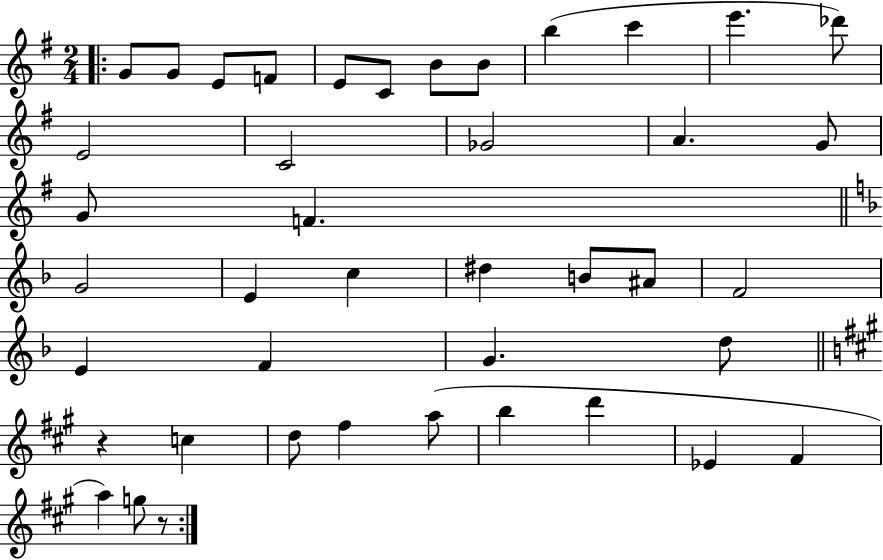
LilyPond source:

{
  \clef treble
  \numericTimeSignature
  \time 2/4
  \key g \major
  \repeat volta 2 { \bar ".|:" g'8 g'8 e'8 f'8 | e'8 c'8 b'8 b'8 | b''4( c'''4 | e'''4. des'''8) | \break e'2 | c'2 | ges'2 | a'4. g'8 | \break g'8 f'4. | \bar "||" \break \key d \minor g'2 | e'4 c''4 | dis''4 b'8 ais'8 | f'2 | \break e'4 f'4 | g'4. d''8 | \bar "||" \break \key a \major r4 c''4 | d''8 fis''4 a''8( | b''4 d'''4 | ees'4 fis'4 | \break a''4) g''8 r8 | }
}